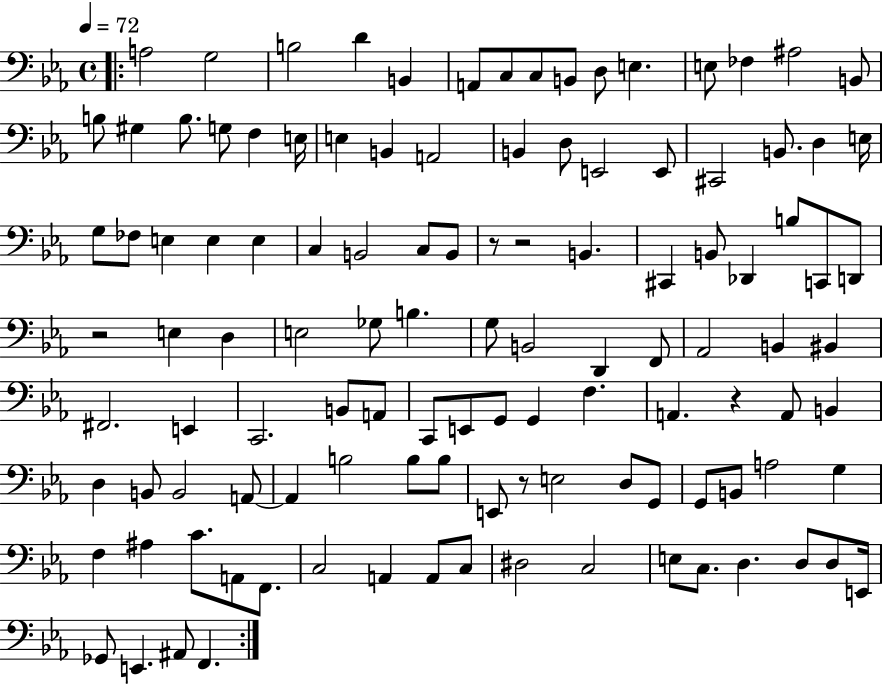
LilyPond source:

{
  \clef bass
  \time 4/4
  \defaultTimeSignature
  \key ees \major
  \tempo 4 = 72
  \repeat volta 2 { \bar ".|:" a2 g2 | b2 d'4 b,4 | a,8 c8 c8 b,8 d8 e4. | e8 fes4 ais2 b,8 | \break b8 gis4 b8. g8 f4 e16 | e4 b,4 a,2 | b,4 d8 e,2 e,8 | cis,2 b,8. d4 e16 | \break g8 fes8 e4 e4 e4 | c4 b,2 c8 b,8 | r8 r2 b,4. | cis,4 b,8 des,4 b8 c,8 d,8 | \break r2 e4 d4 | e2 ges8 b4. | g8 b,2 d,4 f,8 | aes,2 b,4 bis,4 | \break fis,2. e,4 | c,2. b,8 a,8 | c,8 e,8 g,8 g,4 f4. | a,4. r4 a,8 b,4 | \break d4 b,8 b,2 a,8~ | a,4 b2 b8 b8 | e,8 r8 e2 d8 g,8 | g,8 b,8 a2 g4 | \break f4 ais4 c'8. a,8 f,8. | c2 a,4 a,8 c8 | dis2 c2 | e8 c8. d4. d8 d8 e,16 | \break ges,8 e,4. ais,8 f,4. | }
}